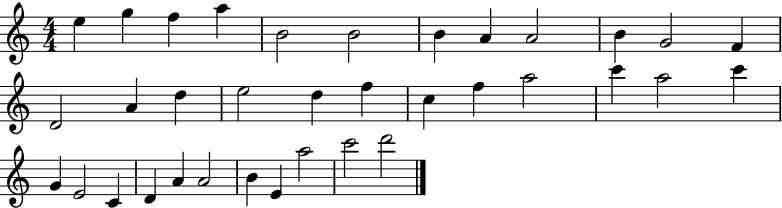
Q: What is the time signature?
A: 4/4